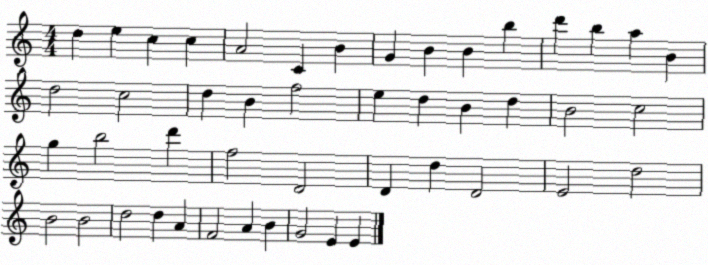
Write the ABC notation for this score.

X:1
T:
M:4/4
L:1/8
K:C
d2 e2 c2 c2 | A4 C2 B2 | G2 B2 B2 b2 | d'2 b2 a2 B2 |
d4 c4 | d2 B2 f4 | e2 d2 B2 d2 | B4 c4 |
g2 b4 d'2 | f4 D4 | D2 d2 D4 | E4 d4 |
B4 B4 | d4 d2 A2 | F4 A2 B2 | G4 E2 E2 |]